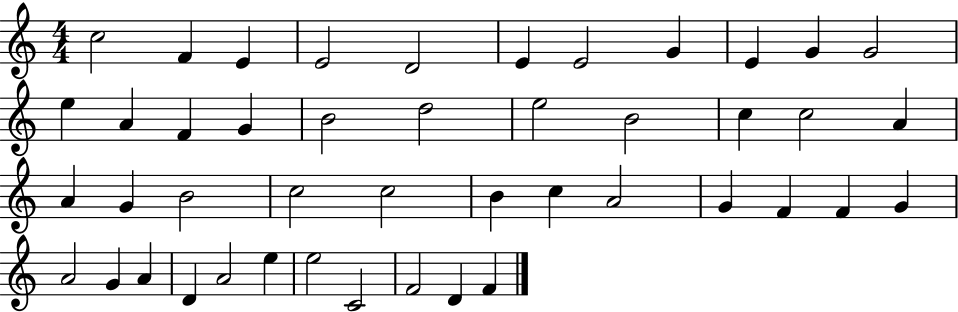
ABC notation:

X:1
T:
M:4/4
L:1/8
K:C
c4 F2 E2 | E4 D4 | E2 E4 G2 | E2 G2 G4 |
e2 A2 F2 G2 | B4 d4 | e4 B4 | c2 c4 A2 |
A2 G2 B4 | c4 c4 | B2 c2 A4 | G2 F2 F2 G2 |
A4 G2 A2 | D2 A4 e2 | e4 C4 | F4 D2 F2 |]